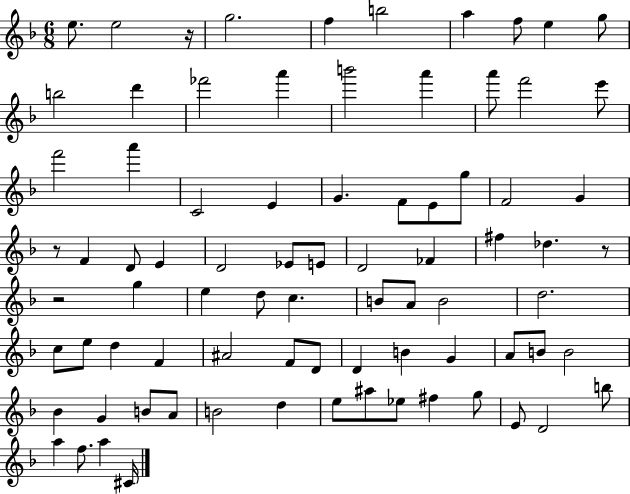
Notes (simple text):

E5/e. E5/h R/s G5/h. F5/q B5/h A5/q F5/e E5/q G5/e B5/h D6/q Fb6/h A6/q B6/h A6/q A6/e F6/h E6/e F6/h A6/q C4/h E4/q G4/q. F4/e E4/e G5/e F4/h G4/q R/e F4/q D4/e E4/q D4/h Eb4/e E4/e D4/h Fb4/q F#5/q Db5/q. R/e R/h G5/q E5/q D5/e C5/q. B4/e A4/e B4/h D5/h. C5/e E5/e D5/q F4/q A#4/h F4/e D4/e D4/q B4/q G4/q A4/e B4/e B4/h Bb4/q G4/q B4/e A4/e B4/h D5/q E5/e A#5/e Eb5/e F#5/q G5/e E4/e D4/h B5/e A5/q F5/e. A5/q C#4/s